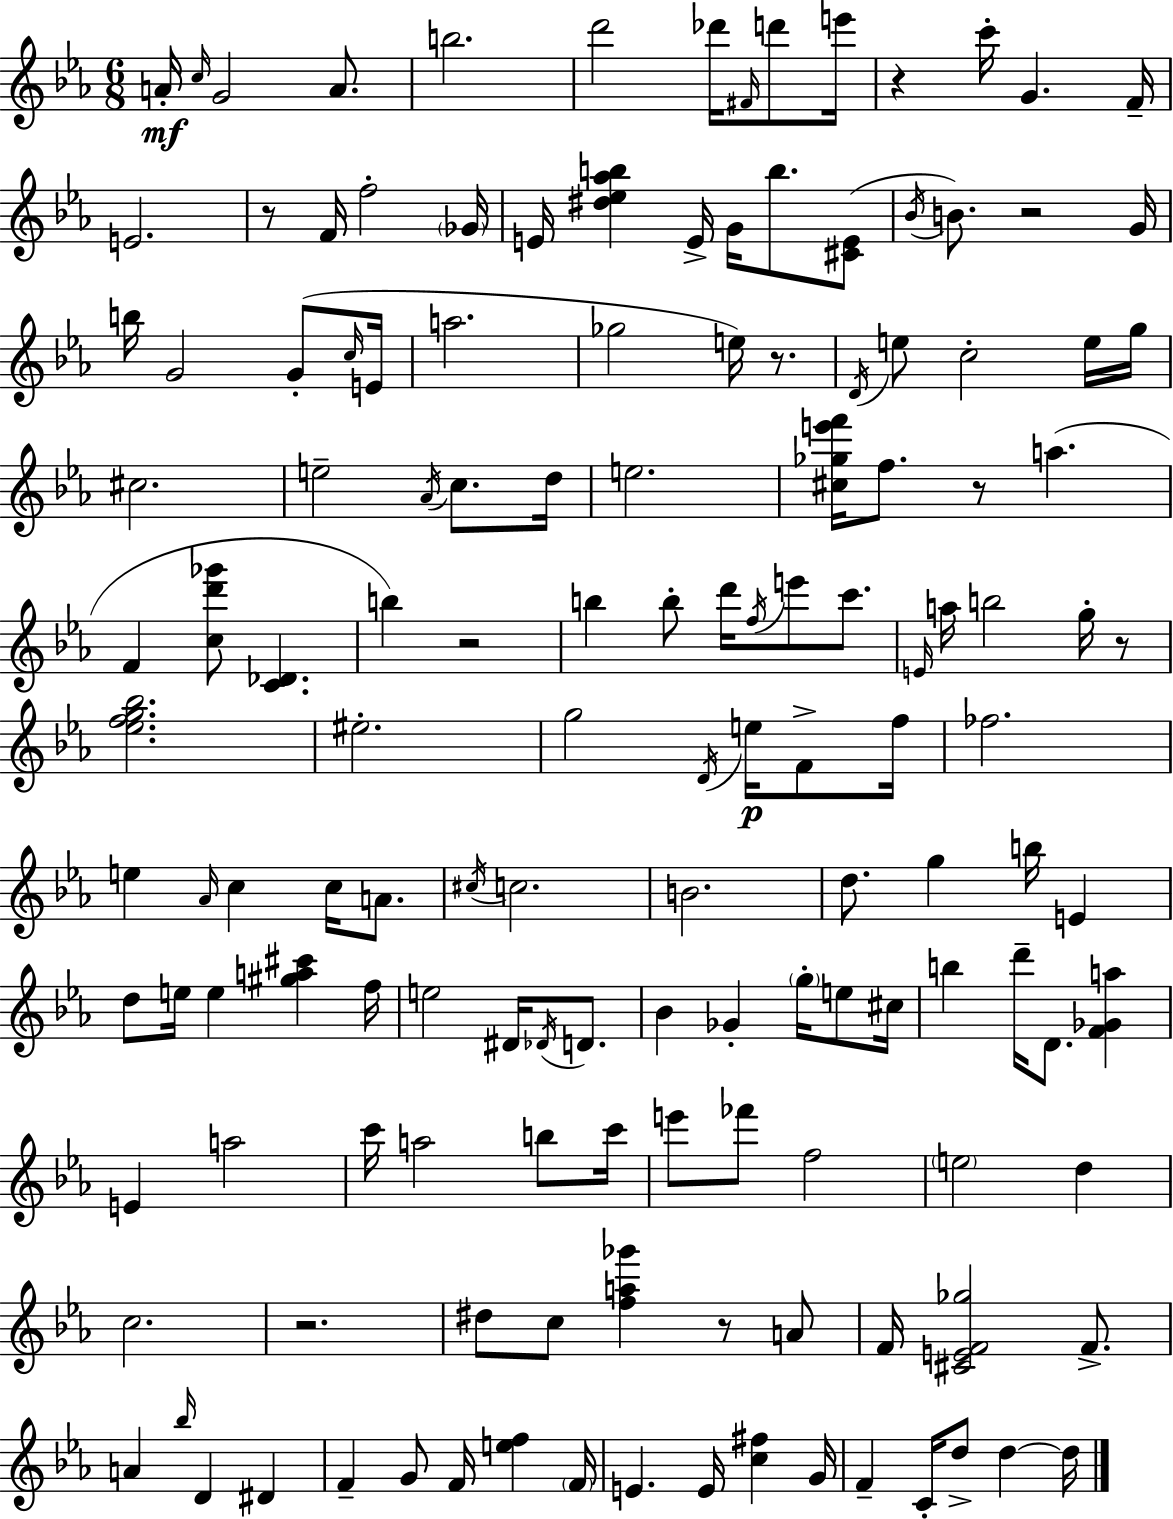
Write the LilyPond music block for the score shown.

{
  \clef treble
  \numericTimeSignature
  \time 6/8
  \key c \minor
  a'16-.\mf \grace { c''16 } g'2 a'8. | b''2. | d'''2 des'''16 \grace { fis'16 } d'''8 e'''16 | r4 c'''16-. g'4. f'16-- | \break e'2. | r8 f'16 f''2-. \parenthesize ges'16 | e'16 <dis'' ees'' aes'' b''>4 e'16-> g'16 b''8. <cis' e'>8( | \acciaccatura { bes'16 } b'8.) r2 g'16 | \break b''16 g'2 g'8-.( \grace { c''16 } e'16 | a''2. | ges''2 e''16) r8. | \acciaccatura { d'16 } e''8 c''2-. e''16 g''16 | \break cis''2. | e''2-- \acciaccatura { aes'16 } c''8. d''16 | e''2. | <cis'' ges'' e''' f'''>16 f''8. r8 a''4.( | \break f'4 <c'' d''' ges'''>8 <c' des'>4. | b''4) r2 | b''4 b''8-. d'''16 \acciaccatura { f''16 } e'''8 c'''8. | \grace { e'16 } a''16 b''2 g''16-. r8 | \break <ees'' f'' g'' bes''>2. | eis''2.-. | g''2 \acciaccatura { d'16 } e''16\p f'8-> f''16 | fes''2. | \break e''4 \grace { aes'16 } c''4 c''16 a'8. | \acciaccatura { cis''16 } c''2. | b'2. | d''8. g''4 b''16 e'4 | \break d''8 e''16 e''4 <gis'' a'' cis'''>4 f''16 | e''2 dis'16 \acciaccatura { des'16 } d'8. | bes'4 ges'4-. \parenthesize g''16-. e''8 cis''16 | b''4 d'''16-- d'8. <f' ges' a''>4 | \break e'4 a''2 | c'''16 a''2 b''8 c'''16 | e'''8 fes'''8 f''2 | \parenthesize e''2 d''4 | \break c''2. | r2. | dis''8 c''8 <f'' a'' ges'''>4 r8 a'8 | f'16 <cis' e' f' ges''>2 f'8.-> | \break a'4 \grace { bes''16 } d'4 dis'4 | f'4-- g'8 f'16 <e'' f''>4 \parenthesize f'16 | e'4. e'16 <c'' fis''>4 g'16 | f'4-- c'16-. d''8-> d''4~ d''16 | \break \bar "|."
}